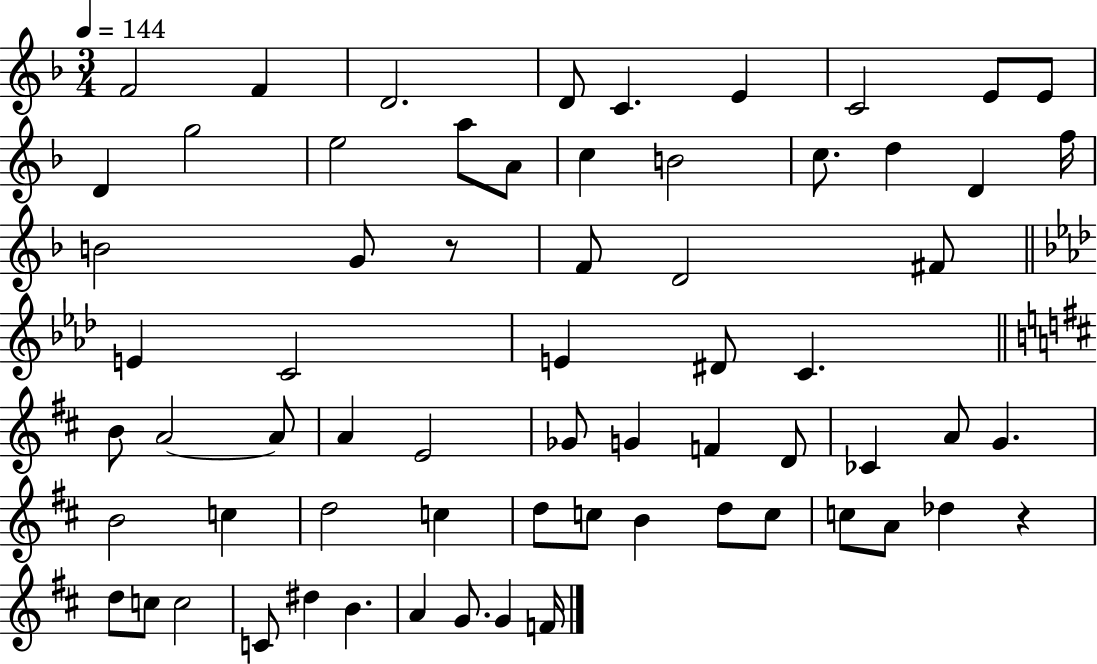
X:1
T:
M:3/4
L:1/8
Q:1/4=144
K:F
F4 F2 | D6 | D C3 E2 | C4 E E |
D2 g4 | e4 a A | c2 =B4 | c3/2 d2 D2 f/2 |
=B4 G z | F D4 ^F ||
K:Ab
=E2 C4 | =E2 ^D C3 ||
K:Bm
B A4- A | A2 E4 | _G =G2 =F2 D | _C2 A G3 |
B4 =c2 | d4 =c2 | d =c B2 d =c | =c A _d2 z2 |
d =c =c4 | =C ^d2 B3 | A2 G3/2 G2 =F/2 |]